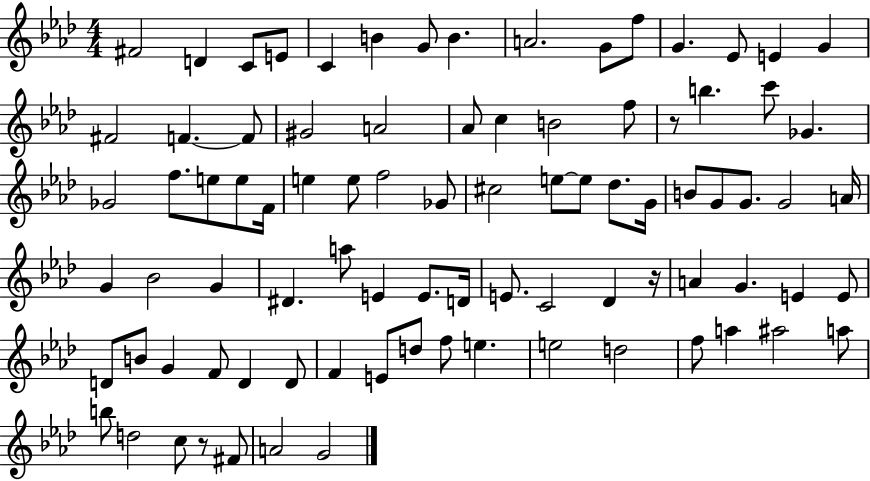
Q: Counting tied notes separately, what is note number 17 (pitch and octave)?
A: F4